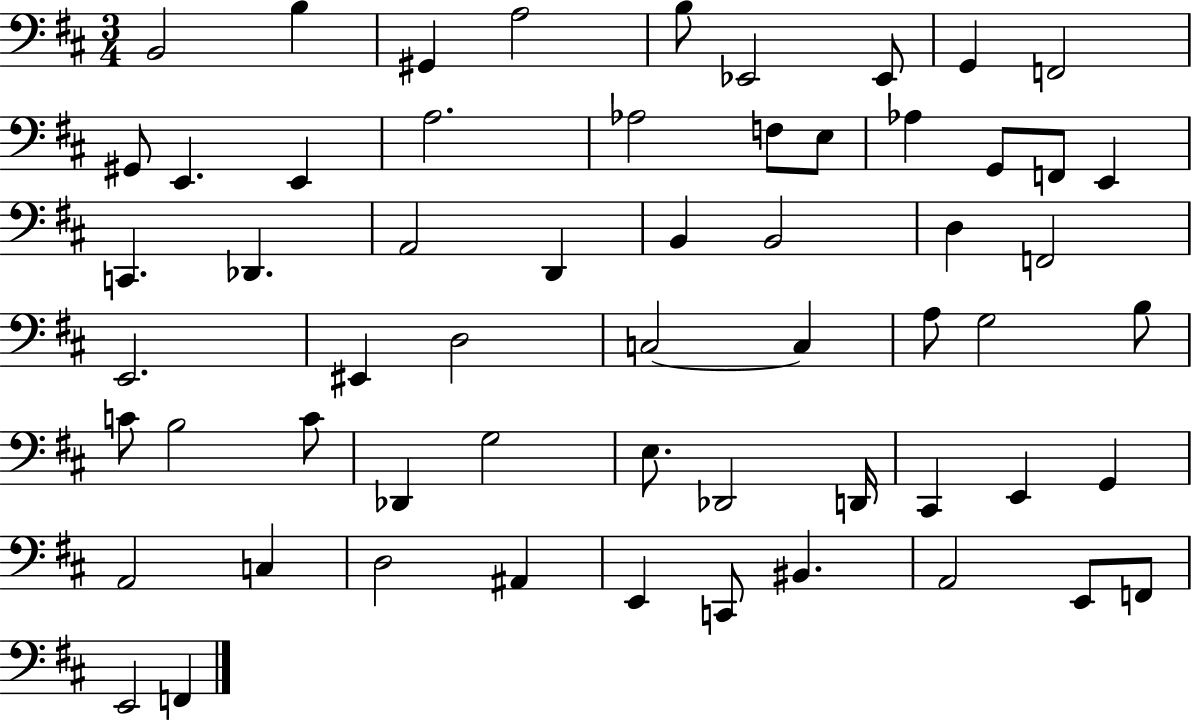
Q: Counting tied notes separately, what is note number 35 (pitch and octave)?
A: G3